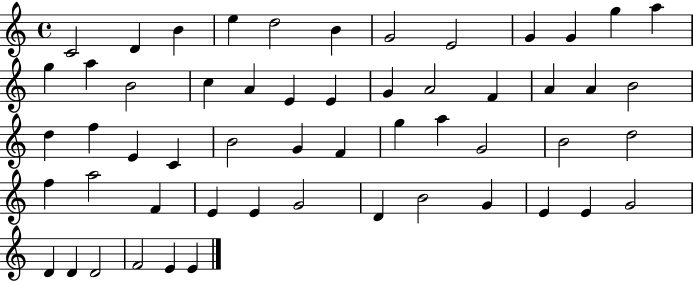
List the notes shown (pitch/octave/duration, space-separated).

C4/h D4/q B4/q E5/q D5/h B4/q G4/h E4/h G4/q G4/q G5/q A5/q G5/q A5/q B4/h C5/q A4/q E4/q E4/q G4/q A4/h F4/q A4/q A4/q B4/h D5/q F5/q E4/q C4/q B4/h G4/q F4/q G5/q A5/q G4/h B4/h D5/h F5/q A5/h F4/q E4/q E4/q G4/h D4/q B4/h G4/q E4/q E4/q G4/h D4/q D4/q D4/h F4/h E4/q E4/q